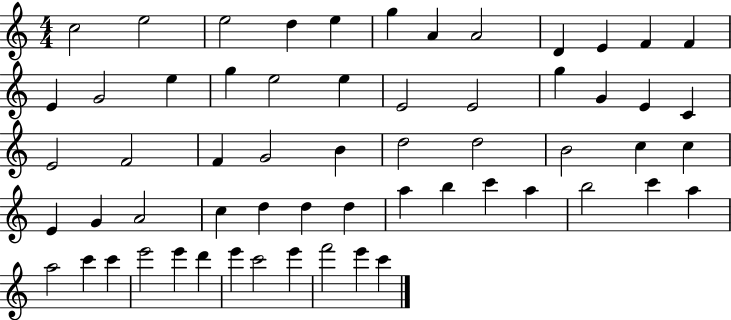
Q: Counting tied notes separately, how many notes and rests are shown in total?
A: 60